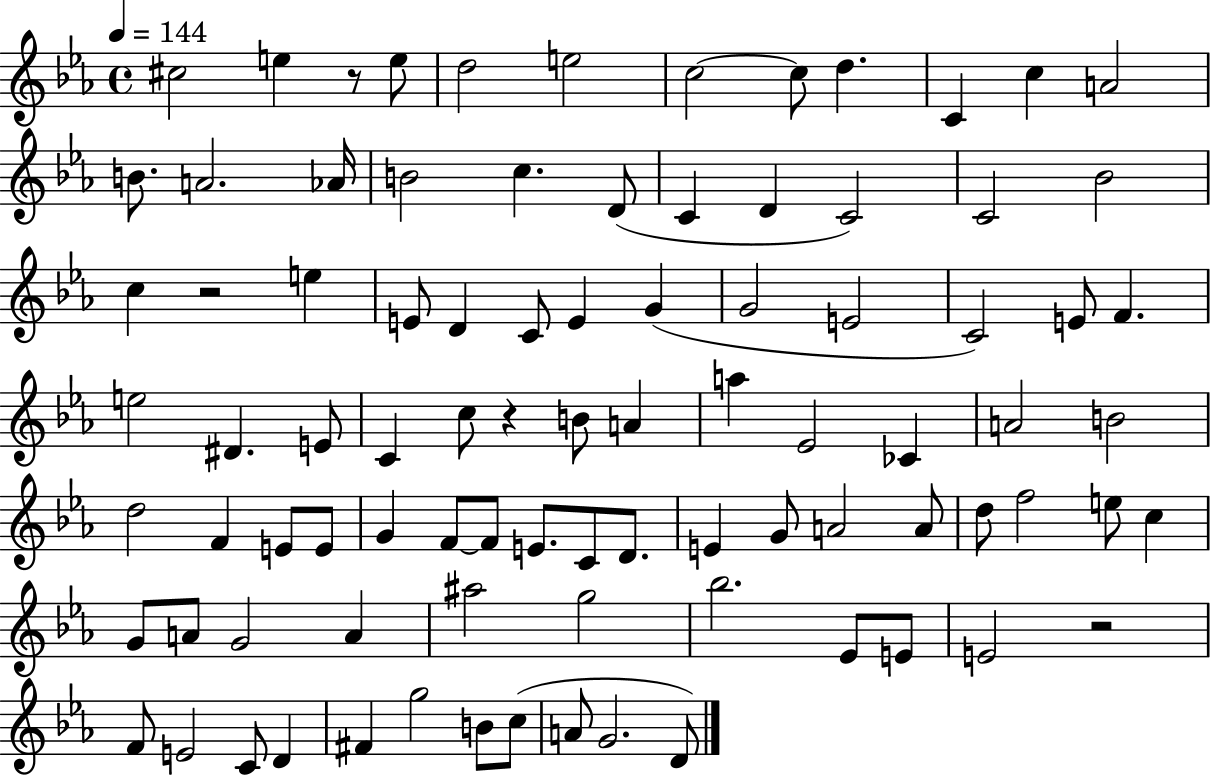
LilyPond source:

{
  \clef treble
  \time 4/4
  \defaultTimeSignature
  \key ees \major
  \tempo 4 = 144
  cis''2 e''4 r8 e''8 | d''2 e''2 | c''2~ c''8 d''4. | c'4 c''4 a'2 | \break b'8. a'2. aes'16 | b'2 c''4. d'8( | c'4 d'4 c'2) | c'2 bes'2 | \break c''4 r2 e''4 | e'8 d'4 c'8 e'4 g'4( | g'2 e'2 | c'2) e'8 f'4. | \break e''2 dis'4. e'8 | c'4 c''8 r4 b'8 a'4 | a''4 ees'2 ces'4 | a'2 b'2 | \break d''2 f'4 e'8 e'8 | g'4 f'8~ f'8 e'8. c'8 d'8. | e'4 g'8 a'2 a'8 | d''8 f''2 e''8 c''4 | \break g'8 a'8 g'2 a'4 | ais''2 g''2 | bes''2. ees'8 e'8 | e'2 r2 | \break f'8 e'2 c'8 d'4 | fis'4 g''2 b'8 c''8( | a'8 g'2. d'8) | \bar "|."
}